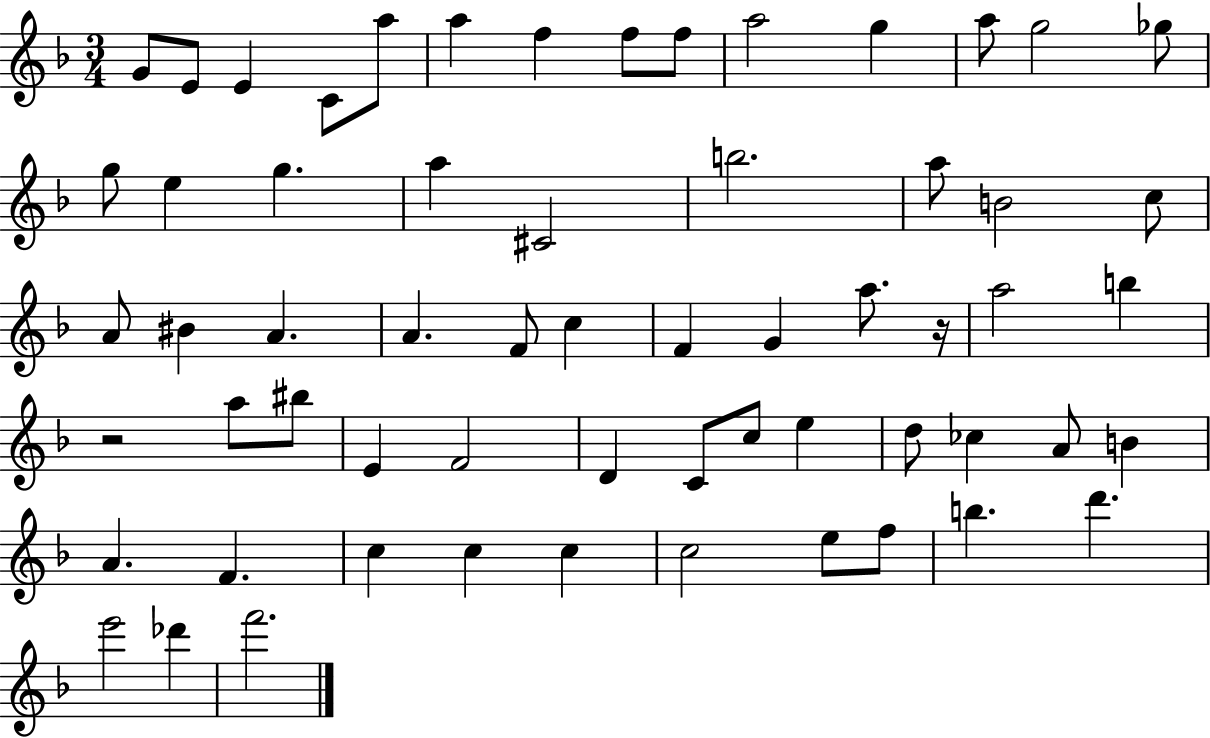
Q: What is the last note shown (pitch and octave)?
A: F6